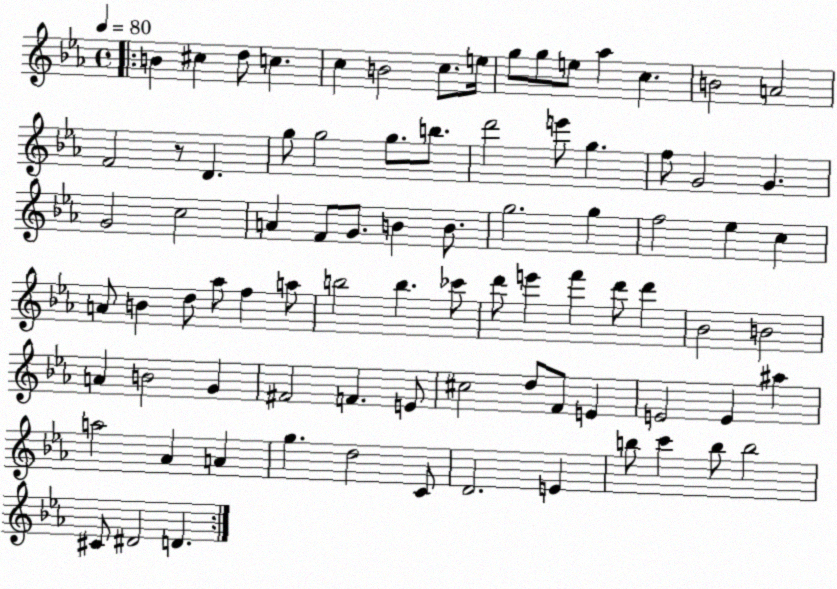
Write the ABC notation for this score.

X:1
T:
M:C
L:1/8
Q:1/4=80
K:Eb
|: =B2 ^c2 d =c3 | c2 =B4 c3/2 =e/2 | g g =e a2 c3 | =B4 =A4 |
F4 z D3 | g g4 g3/2 =b3/2 | d'4 =e' g3 | f G4 G3 |
G4 c4 | =A2 F G3/2 =B2 =B3/2 | g6 g2 | f4 e2 c2 |
=A =B2 d _a f2 =a | =b4 =b3 _c' | d' =e'2 f'2 d' d'2 | B4 =B4 |
=A2 =B4 G2 | ^F4 =F3 =E | ^c4 d F =E2 | =E4 =E2 ^a2 |
=a4 _A2 =A2 | g3 d4 C | D6 =E2 | =b c'2 =b =b4 |
^C ^D4 =D3 :|